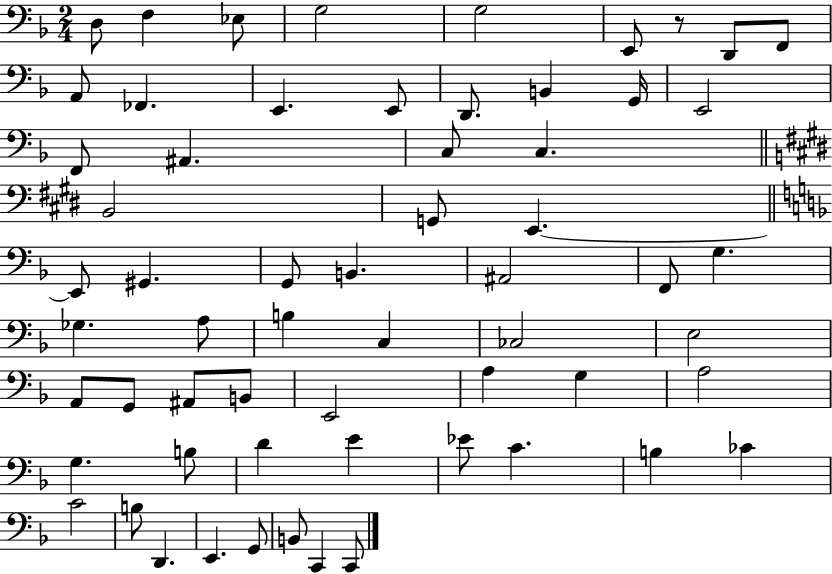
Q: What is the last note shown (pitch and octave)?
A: C2